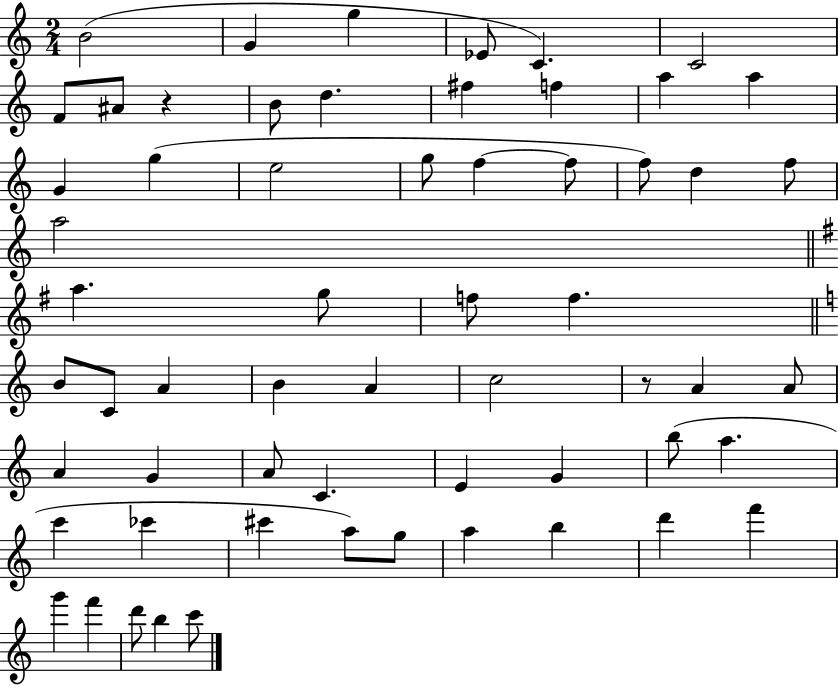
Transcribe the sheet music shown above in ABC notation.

X:1
T:
M:2/4
L:1/8
K:C
(B4 | G2 g2 | _E C3) | C4 |
F ^A z2 | B d3 | ^f2 =f2 | a2 a2 |
G2 (g2 | e4 | g f2- f | f) d2 f |
a4 ||
K:G
a3 g | =f =f3 ||
K:C
B C A2 | B2 A2 | c4 | z A2 A |
A2 G2 | A C3 | E2 G2 | (b a3 |
c'2 _c'2 | ^c'2 a) g | a2 b2 | d'2 f'2 |
g'2 f'2 | d' b2 c' |]